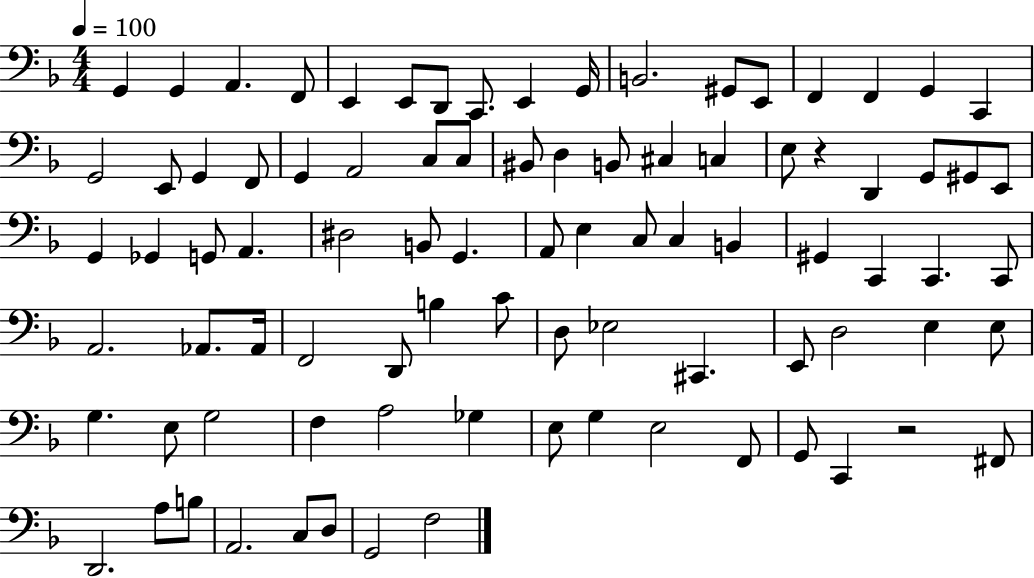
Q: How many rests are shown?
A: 2